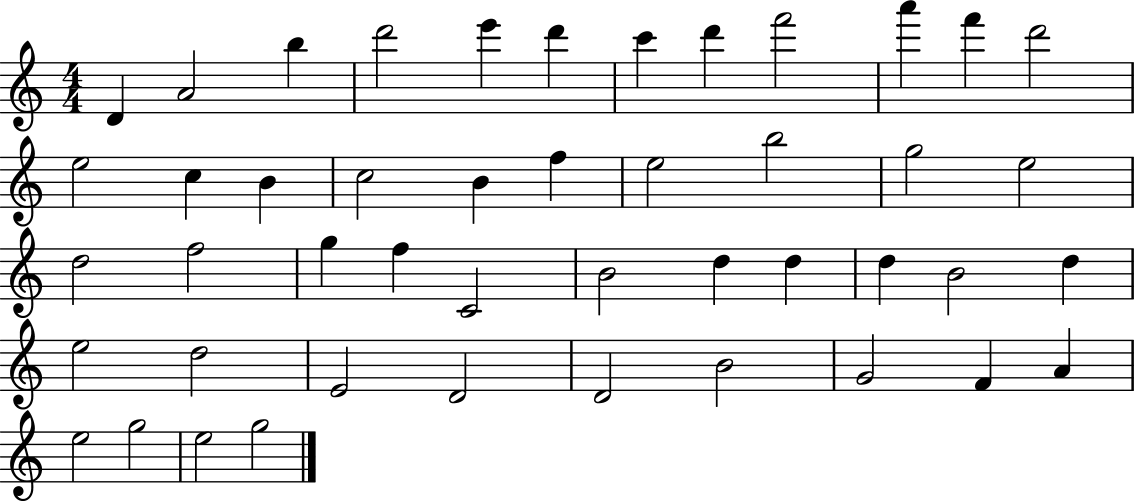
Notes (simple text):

D4/q A4/h B5/q D6/h E6/q D6/q C6/q D6/q F6/h A6/q F6/q D6/h E5/h C5/q B4/q C5/h B4/q F5/q E5/h B5/h G5/h E5/h D5/h F5/h G5/q F5/q C4/h B4/h D5/q D5/q D5/q B4/h D5/q E5/h D5/h E4/h D4/h D4/h B4/h G4/h F4/q A4/q E5/h G5/h E5/h G5/h